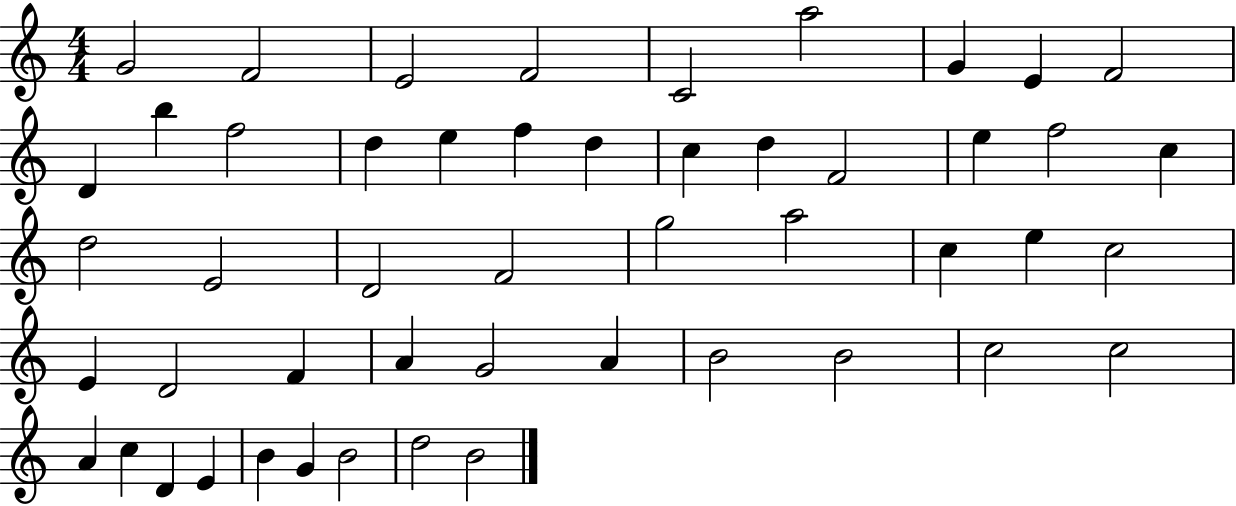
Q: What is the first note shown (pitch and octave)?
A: G4